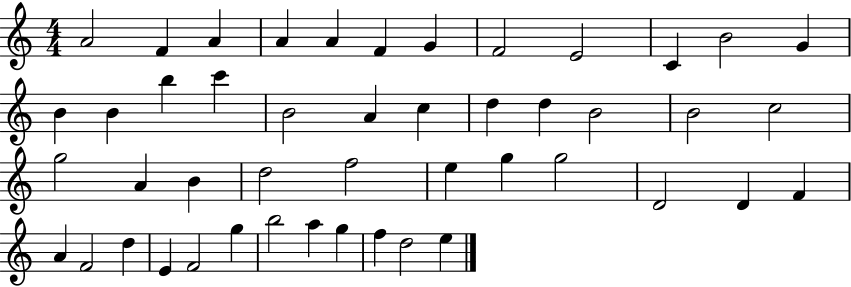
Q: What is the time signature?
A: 4/4